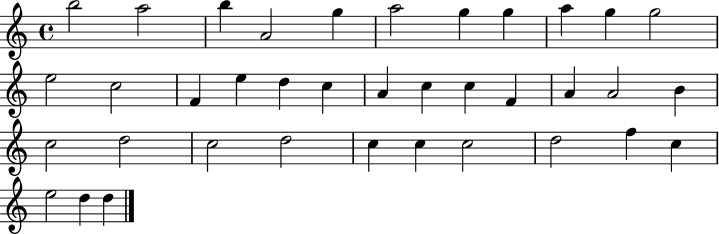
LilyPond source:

{
  \clef treble
  \time 4/4
  \defaultTimeSignature
  \key c \major
  b''2 a''2 | b''4 a'2 g''4 | a''2 g''4 g''4 | a''4 g''4 g''2 | \break e''2 c''2 | f'4 e''4 d''4 c''4 | a'4 c''4 c''4 f'4 | a'4 a'2 b'4 | \break c''2 d''2 | c''2 d''2 | c''4 c''4 c''2 | d''2 f''4 c''4 | \break e''2 d''4 d''4 | \bar "|."
}